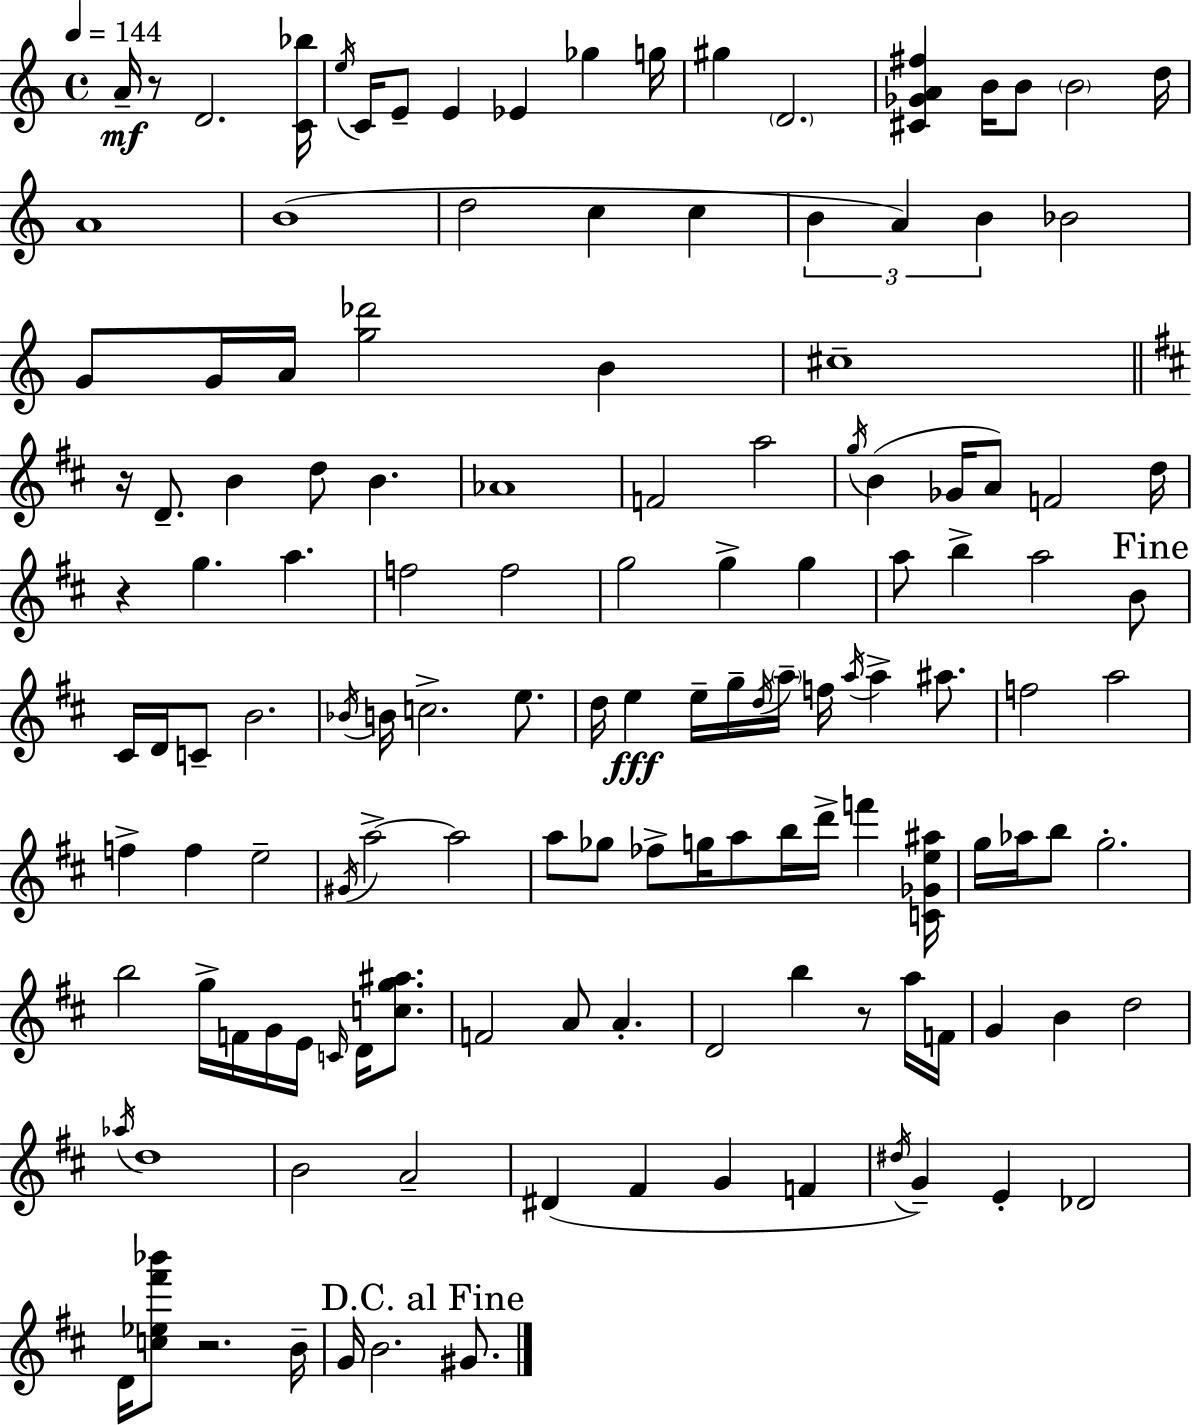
A4/s R/e D4/h. [C4,Bb5]/s {E5/s} C4/s E4/e E4/q Eb4/q Gb5/q G5/s G#5/q D4/h. [C#4,Gb4,A4,F#5]/q B4/s B4/e B4/h D5/s A4/w B4/w D5/h C5/q C5/q 3(B4/q A4/q B4/q) Bb4/h G4/e G4/s A4/s [G5,Db6]/h B4/q C#5/w R/s D4/e. B4/q D5/e B4/q. Ab4/w F4/h A5/h {G5/s} B4/q Gb4/s A4/e F4/h D5/s R/q G5/q. A5/q. F5/h F5/h G5/h G5/q G5/q A5/e B5/q A5/h B4/e C#4/s D4/s C4/e B4/h. {Bb4/s} B4/s C5/h. E5/e. D5/s E5/q E5/s G5/s {D5/s} A5/s F5/s {A5/s} A5/q A#5/e. F5/h A5/h F5/q F5/q E5/h {G#4/s} A5/h A5/h A5/e Gb5/e Fb5/e G5/s A5/e B5/s D6/s F6/q [C4,Gb4,E5,A#5]/s G5/s Ab5/s B5/e G5/h. B5/h G5/s F4/s G4/s E4/s {C4/s} D4/s [C5,G5,A#5]/e. F4/h A4/e A4/q. D4/h B5/q R/e A5/s F4/s G4/q B4/q D5/h {Ab5/s} D5/w B4/h A4/h D#4/q F#4/q G4/q F4/q {D#5/s} G4/q E4/q Db4/h D4/s [C5,Eb5,F#6,Bb6]/e R/h. B4/s G4/s B4/h. G#4/e.